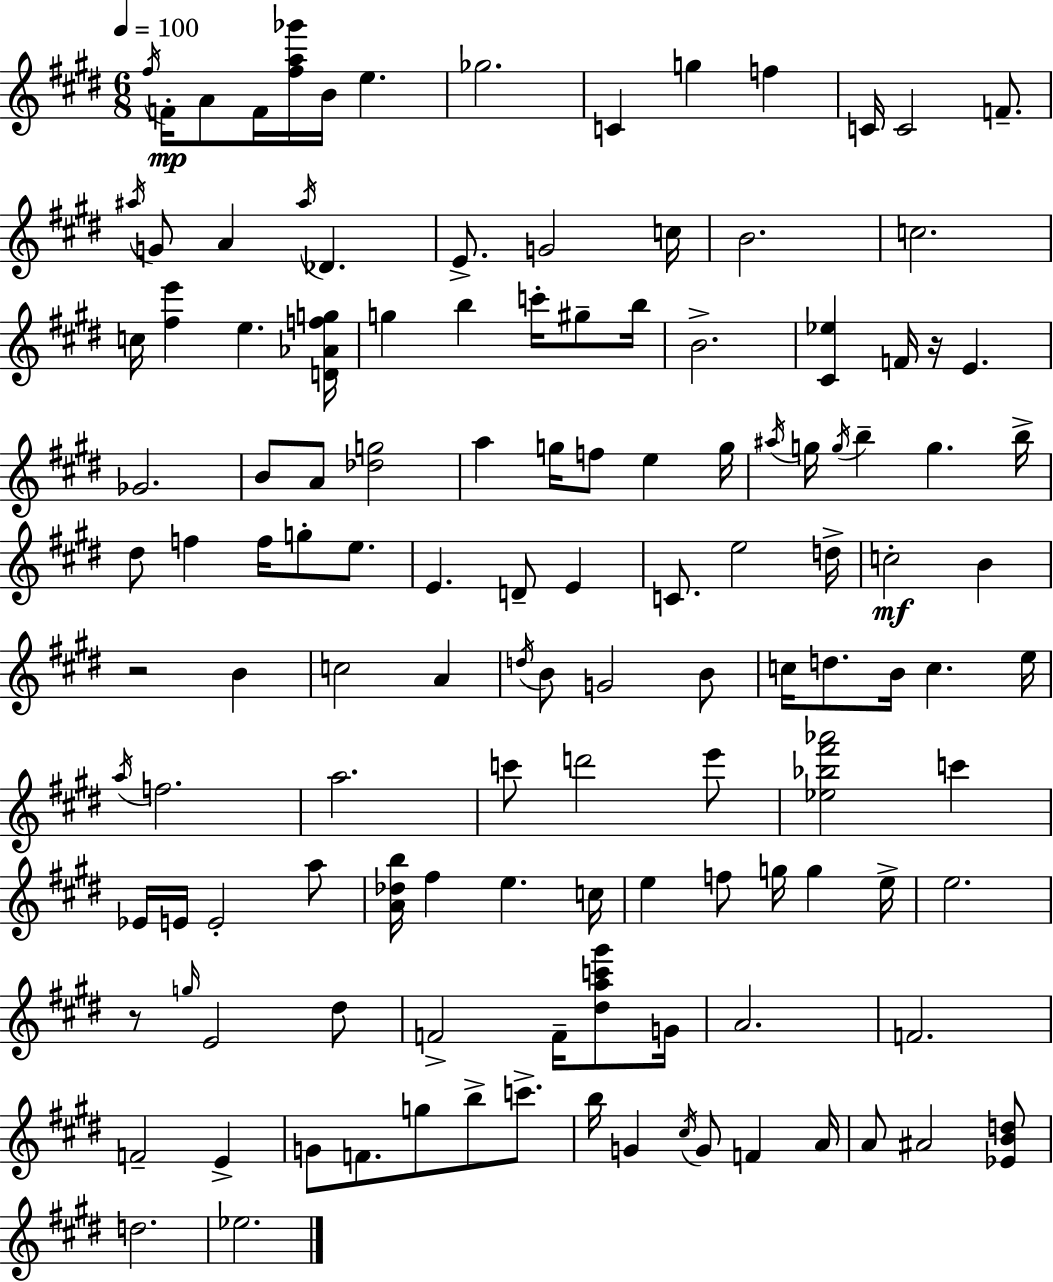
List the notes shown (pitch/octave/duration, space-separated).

{F#5/s} F4/s A4/e F4/s [F#5,A5,Gb6]/s B4/s E5/q. Gb5/h. C4/q G5/q F5/q C4/s C4/h F4/e. {A#5/s} G4/e A4/q {A#5/s} Db4/q. E4/e. G4/h C5/s B4/h. C5/h. C5/s [F#5,E6]/q E5/q. [D4,Ab4,F5,G5]/s G5/q B5/q C6/s G#5/e B5/s B4/h. [C#4,Eb5]/q F4/s R/s E4/q. Gb4/h. B4/e A4/e [Db5,G5]/h A5/q G5/s F5/e E5/q G5/s {A#5/s} G5/s {G5/s} B5/q G5/q. B5/s D#5/e F5/q F5/s G5/e E5/e. E4/q. D4/e E4/q C4/e. E5/h D5/s C5/h B4/q R/h B4/q C5/h A4/q {D5/s} B4/e G4/h B4/e C5/s D5/e. B4/s C5/q. E5/s {A5/s} F5/h. A5/h. C6/e D6/h E6/e [Eb5,Bb5,F#6,Ab6]/h C6/q Eb4/s E4/s E4/h A5/e [A4,Db5,B5]/s F#5/q E5/q. C5/s E5/q F5/e G5/s G5/q E5/s E5/h. R/e {G5/s} E4/h D#5/e F4/h F4/s [D#5,A5,C6,G#6]/e G4/s A4/h. F4/h. F4/h E4/q G4/e F4/e. G5/e B5/e C6/e. B5/s G4/q {C#5/s} G4/e F4/q A4/s A4/e A#4/h [Eb4,B4,D5]/e D5/h. Eb5/h.